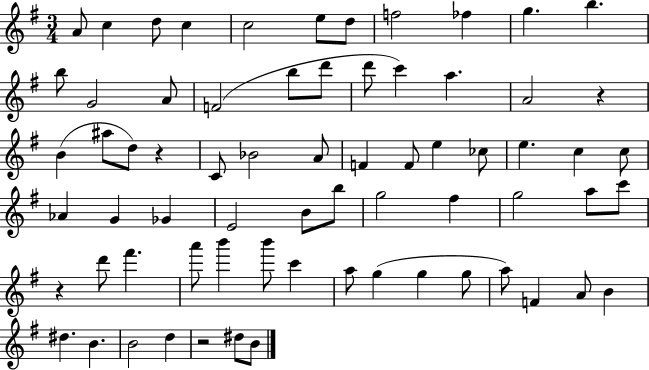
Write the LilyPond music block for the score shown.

{
  \clef treble
  \numericTimeSignature
  \time 3/4
  \key g \major
  a'8 c''4 d''8 c''4 | c''2 e''8 d''8 | f''2 fes''4 | g''4. b''4. | \break b''8 g'2 a'8 | f'2( b''8 d'''8 | d'''8 c'''4) a''4. | a'2 r4 | \break b'4( ais''8 d''8) r4 | c'8 bes'2 a'8 | f'4 f'8 e''4 ces''8 | e''4. c''4 c''8 | \break aes'4 g'4 ges'4 | e'2 b'8 b''8 | g''2 fis''4 | g''2 a''8 c'''8 | \break r4 d'''8 fis'''4. | a'''8 b'''4 b'''8 c'''4 | a''8 g''4( g''4 g''8 | a''8) f'4 a'8 b'4 | \break dis''4. b'4. | b'2 d''4 | r2 dis''8 b'8 | \bar "|."
}